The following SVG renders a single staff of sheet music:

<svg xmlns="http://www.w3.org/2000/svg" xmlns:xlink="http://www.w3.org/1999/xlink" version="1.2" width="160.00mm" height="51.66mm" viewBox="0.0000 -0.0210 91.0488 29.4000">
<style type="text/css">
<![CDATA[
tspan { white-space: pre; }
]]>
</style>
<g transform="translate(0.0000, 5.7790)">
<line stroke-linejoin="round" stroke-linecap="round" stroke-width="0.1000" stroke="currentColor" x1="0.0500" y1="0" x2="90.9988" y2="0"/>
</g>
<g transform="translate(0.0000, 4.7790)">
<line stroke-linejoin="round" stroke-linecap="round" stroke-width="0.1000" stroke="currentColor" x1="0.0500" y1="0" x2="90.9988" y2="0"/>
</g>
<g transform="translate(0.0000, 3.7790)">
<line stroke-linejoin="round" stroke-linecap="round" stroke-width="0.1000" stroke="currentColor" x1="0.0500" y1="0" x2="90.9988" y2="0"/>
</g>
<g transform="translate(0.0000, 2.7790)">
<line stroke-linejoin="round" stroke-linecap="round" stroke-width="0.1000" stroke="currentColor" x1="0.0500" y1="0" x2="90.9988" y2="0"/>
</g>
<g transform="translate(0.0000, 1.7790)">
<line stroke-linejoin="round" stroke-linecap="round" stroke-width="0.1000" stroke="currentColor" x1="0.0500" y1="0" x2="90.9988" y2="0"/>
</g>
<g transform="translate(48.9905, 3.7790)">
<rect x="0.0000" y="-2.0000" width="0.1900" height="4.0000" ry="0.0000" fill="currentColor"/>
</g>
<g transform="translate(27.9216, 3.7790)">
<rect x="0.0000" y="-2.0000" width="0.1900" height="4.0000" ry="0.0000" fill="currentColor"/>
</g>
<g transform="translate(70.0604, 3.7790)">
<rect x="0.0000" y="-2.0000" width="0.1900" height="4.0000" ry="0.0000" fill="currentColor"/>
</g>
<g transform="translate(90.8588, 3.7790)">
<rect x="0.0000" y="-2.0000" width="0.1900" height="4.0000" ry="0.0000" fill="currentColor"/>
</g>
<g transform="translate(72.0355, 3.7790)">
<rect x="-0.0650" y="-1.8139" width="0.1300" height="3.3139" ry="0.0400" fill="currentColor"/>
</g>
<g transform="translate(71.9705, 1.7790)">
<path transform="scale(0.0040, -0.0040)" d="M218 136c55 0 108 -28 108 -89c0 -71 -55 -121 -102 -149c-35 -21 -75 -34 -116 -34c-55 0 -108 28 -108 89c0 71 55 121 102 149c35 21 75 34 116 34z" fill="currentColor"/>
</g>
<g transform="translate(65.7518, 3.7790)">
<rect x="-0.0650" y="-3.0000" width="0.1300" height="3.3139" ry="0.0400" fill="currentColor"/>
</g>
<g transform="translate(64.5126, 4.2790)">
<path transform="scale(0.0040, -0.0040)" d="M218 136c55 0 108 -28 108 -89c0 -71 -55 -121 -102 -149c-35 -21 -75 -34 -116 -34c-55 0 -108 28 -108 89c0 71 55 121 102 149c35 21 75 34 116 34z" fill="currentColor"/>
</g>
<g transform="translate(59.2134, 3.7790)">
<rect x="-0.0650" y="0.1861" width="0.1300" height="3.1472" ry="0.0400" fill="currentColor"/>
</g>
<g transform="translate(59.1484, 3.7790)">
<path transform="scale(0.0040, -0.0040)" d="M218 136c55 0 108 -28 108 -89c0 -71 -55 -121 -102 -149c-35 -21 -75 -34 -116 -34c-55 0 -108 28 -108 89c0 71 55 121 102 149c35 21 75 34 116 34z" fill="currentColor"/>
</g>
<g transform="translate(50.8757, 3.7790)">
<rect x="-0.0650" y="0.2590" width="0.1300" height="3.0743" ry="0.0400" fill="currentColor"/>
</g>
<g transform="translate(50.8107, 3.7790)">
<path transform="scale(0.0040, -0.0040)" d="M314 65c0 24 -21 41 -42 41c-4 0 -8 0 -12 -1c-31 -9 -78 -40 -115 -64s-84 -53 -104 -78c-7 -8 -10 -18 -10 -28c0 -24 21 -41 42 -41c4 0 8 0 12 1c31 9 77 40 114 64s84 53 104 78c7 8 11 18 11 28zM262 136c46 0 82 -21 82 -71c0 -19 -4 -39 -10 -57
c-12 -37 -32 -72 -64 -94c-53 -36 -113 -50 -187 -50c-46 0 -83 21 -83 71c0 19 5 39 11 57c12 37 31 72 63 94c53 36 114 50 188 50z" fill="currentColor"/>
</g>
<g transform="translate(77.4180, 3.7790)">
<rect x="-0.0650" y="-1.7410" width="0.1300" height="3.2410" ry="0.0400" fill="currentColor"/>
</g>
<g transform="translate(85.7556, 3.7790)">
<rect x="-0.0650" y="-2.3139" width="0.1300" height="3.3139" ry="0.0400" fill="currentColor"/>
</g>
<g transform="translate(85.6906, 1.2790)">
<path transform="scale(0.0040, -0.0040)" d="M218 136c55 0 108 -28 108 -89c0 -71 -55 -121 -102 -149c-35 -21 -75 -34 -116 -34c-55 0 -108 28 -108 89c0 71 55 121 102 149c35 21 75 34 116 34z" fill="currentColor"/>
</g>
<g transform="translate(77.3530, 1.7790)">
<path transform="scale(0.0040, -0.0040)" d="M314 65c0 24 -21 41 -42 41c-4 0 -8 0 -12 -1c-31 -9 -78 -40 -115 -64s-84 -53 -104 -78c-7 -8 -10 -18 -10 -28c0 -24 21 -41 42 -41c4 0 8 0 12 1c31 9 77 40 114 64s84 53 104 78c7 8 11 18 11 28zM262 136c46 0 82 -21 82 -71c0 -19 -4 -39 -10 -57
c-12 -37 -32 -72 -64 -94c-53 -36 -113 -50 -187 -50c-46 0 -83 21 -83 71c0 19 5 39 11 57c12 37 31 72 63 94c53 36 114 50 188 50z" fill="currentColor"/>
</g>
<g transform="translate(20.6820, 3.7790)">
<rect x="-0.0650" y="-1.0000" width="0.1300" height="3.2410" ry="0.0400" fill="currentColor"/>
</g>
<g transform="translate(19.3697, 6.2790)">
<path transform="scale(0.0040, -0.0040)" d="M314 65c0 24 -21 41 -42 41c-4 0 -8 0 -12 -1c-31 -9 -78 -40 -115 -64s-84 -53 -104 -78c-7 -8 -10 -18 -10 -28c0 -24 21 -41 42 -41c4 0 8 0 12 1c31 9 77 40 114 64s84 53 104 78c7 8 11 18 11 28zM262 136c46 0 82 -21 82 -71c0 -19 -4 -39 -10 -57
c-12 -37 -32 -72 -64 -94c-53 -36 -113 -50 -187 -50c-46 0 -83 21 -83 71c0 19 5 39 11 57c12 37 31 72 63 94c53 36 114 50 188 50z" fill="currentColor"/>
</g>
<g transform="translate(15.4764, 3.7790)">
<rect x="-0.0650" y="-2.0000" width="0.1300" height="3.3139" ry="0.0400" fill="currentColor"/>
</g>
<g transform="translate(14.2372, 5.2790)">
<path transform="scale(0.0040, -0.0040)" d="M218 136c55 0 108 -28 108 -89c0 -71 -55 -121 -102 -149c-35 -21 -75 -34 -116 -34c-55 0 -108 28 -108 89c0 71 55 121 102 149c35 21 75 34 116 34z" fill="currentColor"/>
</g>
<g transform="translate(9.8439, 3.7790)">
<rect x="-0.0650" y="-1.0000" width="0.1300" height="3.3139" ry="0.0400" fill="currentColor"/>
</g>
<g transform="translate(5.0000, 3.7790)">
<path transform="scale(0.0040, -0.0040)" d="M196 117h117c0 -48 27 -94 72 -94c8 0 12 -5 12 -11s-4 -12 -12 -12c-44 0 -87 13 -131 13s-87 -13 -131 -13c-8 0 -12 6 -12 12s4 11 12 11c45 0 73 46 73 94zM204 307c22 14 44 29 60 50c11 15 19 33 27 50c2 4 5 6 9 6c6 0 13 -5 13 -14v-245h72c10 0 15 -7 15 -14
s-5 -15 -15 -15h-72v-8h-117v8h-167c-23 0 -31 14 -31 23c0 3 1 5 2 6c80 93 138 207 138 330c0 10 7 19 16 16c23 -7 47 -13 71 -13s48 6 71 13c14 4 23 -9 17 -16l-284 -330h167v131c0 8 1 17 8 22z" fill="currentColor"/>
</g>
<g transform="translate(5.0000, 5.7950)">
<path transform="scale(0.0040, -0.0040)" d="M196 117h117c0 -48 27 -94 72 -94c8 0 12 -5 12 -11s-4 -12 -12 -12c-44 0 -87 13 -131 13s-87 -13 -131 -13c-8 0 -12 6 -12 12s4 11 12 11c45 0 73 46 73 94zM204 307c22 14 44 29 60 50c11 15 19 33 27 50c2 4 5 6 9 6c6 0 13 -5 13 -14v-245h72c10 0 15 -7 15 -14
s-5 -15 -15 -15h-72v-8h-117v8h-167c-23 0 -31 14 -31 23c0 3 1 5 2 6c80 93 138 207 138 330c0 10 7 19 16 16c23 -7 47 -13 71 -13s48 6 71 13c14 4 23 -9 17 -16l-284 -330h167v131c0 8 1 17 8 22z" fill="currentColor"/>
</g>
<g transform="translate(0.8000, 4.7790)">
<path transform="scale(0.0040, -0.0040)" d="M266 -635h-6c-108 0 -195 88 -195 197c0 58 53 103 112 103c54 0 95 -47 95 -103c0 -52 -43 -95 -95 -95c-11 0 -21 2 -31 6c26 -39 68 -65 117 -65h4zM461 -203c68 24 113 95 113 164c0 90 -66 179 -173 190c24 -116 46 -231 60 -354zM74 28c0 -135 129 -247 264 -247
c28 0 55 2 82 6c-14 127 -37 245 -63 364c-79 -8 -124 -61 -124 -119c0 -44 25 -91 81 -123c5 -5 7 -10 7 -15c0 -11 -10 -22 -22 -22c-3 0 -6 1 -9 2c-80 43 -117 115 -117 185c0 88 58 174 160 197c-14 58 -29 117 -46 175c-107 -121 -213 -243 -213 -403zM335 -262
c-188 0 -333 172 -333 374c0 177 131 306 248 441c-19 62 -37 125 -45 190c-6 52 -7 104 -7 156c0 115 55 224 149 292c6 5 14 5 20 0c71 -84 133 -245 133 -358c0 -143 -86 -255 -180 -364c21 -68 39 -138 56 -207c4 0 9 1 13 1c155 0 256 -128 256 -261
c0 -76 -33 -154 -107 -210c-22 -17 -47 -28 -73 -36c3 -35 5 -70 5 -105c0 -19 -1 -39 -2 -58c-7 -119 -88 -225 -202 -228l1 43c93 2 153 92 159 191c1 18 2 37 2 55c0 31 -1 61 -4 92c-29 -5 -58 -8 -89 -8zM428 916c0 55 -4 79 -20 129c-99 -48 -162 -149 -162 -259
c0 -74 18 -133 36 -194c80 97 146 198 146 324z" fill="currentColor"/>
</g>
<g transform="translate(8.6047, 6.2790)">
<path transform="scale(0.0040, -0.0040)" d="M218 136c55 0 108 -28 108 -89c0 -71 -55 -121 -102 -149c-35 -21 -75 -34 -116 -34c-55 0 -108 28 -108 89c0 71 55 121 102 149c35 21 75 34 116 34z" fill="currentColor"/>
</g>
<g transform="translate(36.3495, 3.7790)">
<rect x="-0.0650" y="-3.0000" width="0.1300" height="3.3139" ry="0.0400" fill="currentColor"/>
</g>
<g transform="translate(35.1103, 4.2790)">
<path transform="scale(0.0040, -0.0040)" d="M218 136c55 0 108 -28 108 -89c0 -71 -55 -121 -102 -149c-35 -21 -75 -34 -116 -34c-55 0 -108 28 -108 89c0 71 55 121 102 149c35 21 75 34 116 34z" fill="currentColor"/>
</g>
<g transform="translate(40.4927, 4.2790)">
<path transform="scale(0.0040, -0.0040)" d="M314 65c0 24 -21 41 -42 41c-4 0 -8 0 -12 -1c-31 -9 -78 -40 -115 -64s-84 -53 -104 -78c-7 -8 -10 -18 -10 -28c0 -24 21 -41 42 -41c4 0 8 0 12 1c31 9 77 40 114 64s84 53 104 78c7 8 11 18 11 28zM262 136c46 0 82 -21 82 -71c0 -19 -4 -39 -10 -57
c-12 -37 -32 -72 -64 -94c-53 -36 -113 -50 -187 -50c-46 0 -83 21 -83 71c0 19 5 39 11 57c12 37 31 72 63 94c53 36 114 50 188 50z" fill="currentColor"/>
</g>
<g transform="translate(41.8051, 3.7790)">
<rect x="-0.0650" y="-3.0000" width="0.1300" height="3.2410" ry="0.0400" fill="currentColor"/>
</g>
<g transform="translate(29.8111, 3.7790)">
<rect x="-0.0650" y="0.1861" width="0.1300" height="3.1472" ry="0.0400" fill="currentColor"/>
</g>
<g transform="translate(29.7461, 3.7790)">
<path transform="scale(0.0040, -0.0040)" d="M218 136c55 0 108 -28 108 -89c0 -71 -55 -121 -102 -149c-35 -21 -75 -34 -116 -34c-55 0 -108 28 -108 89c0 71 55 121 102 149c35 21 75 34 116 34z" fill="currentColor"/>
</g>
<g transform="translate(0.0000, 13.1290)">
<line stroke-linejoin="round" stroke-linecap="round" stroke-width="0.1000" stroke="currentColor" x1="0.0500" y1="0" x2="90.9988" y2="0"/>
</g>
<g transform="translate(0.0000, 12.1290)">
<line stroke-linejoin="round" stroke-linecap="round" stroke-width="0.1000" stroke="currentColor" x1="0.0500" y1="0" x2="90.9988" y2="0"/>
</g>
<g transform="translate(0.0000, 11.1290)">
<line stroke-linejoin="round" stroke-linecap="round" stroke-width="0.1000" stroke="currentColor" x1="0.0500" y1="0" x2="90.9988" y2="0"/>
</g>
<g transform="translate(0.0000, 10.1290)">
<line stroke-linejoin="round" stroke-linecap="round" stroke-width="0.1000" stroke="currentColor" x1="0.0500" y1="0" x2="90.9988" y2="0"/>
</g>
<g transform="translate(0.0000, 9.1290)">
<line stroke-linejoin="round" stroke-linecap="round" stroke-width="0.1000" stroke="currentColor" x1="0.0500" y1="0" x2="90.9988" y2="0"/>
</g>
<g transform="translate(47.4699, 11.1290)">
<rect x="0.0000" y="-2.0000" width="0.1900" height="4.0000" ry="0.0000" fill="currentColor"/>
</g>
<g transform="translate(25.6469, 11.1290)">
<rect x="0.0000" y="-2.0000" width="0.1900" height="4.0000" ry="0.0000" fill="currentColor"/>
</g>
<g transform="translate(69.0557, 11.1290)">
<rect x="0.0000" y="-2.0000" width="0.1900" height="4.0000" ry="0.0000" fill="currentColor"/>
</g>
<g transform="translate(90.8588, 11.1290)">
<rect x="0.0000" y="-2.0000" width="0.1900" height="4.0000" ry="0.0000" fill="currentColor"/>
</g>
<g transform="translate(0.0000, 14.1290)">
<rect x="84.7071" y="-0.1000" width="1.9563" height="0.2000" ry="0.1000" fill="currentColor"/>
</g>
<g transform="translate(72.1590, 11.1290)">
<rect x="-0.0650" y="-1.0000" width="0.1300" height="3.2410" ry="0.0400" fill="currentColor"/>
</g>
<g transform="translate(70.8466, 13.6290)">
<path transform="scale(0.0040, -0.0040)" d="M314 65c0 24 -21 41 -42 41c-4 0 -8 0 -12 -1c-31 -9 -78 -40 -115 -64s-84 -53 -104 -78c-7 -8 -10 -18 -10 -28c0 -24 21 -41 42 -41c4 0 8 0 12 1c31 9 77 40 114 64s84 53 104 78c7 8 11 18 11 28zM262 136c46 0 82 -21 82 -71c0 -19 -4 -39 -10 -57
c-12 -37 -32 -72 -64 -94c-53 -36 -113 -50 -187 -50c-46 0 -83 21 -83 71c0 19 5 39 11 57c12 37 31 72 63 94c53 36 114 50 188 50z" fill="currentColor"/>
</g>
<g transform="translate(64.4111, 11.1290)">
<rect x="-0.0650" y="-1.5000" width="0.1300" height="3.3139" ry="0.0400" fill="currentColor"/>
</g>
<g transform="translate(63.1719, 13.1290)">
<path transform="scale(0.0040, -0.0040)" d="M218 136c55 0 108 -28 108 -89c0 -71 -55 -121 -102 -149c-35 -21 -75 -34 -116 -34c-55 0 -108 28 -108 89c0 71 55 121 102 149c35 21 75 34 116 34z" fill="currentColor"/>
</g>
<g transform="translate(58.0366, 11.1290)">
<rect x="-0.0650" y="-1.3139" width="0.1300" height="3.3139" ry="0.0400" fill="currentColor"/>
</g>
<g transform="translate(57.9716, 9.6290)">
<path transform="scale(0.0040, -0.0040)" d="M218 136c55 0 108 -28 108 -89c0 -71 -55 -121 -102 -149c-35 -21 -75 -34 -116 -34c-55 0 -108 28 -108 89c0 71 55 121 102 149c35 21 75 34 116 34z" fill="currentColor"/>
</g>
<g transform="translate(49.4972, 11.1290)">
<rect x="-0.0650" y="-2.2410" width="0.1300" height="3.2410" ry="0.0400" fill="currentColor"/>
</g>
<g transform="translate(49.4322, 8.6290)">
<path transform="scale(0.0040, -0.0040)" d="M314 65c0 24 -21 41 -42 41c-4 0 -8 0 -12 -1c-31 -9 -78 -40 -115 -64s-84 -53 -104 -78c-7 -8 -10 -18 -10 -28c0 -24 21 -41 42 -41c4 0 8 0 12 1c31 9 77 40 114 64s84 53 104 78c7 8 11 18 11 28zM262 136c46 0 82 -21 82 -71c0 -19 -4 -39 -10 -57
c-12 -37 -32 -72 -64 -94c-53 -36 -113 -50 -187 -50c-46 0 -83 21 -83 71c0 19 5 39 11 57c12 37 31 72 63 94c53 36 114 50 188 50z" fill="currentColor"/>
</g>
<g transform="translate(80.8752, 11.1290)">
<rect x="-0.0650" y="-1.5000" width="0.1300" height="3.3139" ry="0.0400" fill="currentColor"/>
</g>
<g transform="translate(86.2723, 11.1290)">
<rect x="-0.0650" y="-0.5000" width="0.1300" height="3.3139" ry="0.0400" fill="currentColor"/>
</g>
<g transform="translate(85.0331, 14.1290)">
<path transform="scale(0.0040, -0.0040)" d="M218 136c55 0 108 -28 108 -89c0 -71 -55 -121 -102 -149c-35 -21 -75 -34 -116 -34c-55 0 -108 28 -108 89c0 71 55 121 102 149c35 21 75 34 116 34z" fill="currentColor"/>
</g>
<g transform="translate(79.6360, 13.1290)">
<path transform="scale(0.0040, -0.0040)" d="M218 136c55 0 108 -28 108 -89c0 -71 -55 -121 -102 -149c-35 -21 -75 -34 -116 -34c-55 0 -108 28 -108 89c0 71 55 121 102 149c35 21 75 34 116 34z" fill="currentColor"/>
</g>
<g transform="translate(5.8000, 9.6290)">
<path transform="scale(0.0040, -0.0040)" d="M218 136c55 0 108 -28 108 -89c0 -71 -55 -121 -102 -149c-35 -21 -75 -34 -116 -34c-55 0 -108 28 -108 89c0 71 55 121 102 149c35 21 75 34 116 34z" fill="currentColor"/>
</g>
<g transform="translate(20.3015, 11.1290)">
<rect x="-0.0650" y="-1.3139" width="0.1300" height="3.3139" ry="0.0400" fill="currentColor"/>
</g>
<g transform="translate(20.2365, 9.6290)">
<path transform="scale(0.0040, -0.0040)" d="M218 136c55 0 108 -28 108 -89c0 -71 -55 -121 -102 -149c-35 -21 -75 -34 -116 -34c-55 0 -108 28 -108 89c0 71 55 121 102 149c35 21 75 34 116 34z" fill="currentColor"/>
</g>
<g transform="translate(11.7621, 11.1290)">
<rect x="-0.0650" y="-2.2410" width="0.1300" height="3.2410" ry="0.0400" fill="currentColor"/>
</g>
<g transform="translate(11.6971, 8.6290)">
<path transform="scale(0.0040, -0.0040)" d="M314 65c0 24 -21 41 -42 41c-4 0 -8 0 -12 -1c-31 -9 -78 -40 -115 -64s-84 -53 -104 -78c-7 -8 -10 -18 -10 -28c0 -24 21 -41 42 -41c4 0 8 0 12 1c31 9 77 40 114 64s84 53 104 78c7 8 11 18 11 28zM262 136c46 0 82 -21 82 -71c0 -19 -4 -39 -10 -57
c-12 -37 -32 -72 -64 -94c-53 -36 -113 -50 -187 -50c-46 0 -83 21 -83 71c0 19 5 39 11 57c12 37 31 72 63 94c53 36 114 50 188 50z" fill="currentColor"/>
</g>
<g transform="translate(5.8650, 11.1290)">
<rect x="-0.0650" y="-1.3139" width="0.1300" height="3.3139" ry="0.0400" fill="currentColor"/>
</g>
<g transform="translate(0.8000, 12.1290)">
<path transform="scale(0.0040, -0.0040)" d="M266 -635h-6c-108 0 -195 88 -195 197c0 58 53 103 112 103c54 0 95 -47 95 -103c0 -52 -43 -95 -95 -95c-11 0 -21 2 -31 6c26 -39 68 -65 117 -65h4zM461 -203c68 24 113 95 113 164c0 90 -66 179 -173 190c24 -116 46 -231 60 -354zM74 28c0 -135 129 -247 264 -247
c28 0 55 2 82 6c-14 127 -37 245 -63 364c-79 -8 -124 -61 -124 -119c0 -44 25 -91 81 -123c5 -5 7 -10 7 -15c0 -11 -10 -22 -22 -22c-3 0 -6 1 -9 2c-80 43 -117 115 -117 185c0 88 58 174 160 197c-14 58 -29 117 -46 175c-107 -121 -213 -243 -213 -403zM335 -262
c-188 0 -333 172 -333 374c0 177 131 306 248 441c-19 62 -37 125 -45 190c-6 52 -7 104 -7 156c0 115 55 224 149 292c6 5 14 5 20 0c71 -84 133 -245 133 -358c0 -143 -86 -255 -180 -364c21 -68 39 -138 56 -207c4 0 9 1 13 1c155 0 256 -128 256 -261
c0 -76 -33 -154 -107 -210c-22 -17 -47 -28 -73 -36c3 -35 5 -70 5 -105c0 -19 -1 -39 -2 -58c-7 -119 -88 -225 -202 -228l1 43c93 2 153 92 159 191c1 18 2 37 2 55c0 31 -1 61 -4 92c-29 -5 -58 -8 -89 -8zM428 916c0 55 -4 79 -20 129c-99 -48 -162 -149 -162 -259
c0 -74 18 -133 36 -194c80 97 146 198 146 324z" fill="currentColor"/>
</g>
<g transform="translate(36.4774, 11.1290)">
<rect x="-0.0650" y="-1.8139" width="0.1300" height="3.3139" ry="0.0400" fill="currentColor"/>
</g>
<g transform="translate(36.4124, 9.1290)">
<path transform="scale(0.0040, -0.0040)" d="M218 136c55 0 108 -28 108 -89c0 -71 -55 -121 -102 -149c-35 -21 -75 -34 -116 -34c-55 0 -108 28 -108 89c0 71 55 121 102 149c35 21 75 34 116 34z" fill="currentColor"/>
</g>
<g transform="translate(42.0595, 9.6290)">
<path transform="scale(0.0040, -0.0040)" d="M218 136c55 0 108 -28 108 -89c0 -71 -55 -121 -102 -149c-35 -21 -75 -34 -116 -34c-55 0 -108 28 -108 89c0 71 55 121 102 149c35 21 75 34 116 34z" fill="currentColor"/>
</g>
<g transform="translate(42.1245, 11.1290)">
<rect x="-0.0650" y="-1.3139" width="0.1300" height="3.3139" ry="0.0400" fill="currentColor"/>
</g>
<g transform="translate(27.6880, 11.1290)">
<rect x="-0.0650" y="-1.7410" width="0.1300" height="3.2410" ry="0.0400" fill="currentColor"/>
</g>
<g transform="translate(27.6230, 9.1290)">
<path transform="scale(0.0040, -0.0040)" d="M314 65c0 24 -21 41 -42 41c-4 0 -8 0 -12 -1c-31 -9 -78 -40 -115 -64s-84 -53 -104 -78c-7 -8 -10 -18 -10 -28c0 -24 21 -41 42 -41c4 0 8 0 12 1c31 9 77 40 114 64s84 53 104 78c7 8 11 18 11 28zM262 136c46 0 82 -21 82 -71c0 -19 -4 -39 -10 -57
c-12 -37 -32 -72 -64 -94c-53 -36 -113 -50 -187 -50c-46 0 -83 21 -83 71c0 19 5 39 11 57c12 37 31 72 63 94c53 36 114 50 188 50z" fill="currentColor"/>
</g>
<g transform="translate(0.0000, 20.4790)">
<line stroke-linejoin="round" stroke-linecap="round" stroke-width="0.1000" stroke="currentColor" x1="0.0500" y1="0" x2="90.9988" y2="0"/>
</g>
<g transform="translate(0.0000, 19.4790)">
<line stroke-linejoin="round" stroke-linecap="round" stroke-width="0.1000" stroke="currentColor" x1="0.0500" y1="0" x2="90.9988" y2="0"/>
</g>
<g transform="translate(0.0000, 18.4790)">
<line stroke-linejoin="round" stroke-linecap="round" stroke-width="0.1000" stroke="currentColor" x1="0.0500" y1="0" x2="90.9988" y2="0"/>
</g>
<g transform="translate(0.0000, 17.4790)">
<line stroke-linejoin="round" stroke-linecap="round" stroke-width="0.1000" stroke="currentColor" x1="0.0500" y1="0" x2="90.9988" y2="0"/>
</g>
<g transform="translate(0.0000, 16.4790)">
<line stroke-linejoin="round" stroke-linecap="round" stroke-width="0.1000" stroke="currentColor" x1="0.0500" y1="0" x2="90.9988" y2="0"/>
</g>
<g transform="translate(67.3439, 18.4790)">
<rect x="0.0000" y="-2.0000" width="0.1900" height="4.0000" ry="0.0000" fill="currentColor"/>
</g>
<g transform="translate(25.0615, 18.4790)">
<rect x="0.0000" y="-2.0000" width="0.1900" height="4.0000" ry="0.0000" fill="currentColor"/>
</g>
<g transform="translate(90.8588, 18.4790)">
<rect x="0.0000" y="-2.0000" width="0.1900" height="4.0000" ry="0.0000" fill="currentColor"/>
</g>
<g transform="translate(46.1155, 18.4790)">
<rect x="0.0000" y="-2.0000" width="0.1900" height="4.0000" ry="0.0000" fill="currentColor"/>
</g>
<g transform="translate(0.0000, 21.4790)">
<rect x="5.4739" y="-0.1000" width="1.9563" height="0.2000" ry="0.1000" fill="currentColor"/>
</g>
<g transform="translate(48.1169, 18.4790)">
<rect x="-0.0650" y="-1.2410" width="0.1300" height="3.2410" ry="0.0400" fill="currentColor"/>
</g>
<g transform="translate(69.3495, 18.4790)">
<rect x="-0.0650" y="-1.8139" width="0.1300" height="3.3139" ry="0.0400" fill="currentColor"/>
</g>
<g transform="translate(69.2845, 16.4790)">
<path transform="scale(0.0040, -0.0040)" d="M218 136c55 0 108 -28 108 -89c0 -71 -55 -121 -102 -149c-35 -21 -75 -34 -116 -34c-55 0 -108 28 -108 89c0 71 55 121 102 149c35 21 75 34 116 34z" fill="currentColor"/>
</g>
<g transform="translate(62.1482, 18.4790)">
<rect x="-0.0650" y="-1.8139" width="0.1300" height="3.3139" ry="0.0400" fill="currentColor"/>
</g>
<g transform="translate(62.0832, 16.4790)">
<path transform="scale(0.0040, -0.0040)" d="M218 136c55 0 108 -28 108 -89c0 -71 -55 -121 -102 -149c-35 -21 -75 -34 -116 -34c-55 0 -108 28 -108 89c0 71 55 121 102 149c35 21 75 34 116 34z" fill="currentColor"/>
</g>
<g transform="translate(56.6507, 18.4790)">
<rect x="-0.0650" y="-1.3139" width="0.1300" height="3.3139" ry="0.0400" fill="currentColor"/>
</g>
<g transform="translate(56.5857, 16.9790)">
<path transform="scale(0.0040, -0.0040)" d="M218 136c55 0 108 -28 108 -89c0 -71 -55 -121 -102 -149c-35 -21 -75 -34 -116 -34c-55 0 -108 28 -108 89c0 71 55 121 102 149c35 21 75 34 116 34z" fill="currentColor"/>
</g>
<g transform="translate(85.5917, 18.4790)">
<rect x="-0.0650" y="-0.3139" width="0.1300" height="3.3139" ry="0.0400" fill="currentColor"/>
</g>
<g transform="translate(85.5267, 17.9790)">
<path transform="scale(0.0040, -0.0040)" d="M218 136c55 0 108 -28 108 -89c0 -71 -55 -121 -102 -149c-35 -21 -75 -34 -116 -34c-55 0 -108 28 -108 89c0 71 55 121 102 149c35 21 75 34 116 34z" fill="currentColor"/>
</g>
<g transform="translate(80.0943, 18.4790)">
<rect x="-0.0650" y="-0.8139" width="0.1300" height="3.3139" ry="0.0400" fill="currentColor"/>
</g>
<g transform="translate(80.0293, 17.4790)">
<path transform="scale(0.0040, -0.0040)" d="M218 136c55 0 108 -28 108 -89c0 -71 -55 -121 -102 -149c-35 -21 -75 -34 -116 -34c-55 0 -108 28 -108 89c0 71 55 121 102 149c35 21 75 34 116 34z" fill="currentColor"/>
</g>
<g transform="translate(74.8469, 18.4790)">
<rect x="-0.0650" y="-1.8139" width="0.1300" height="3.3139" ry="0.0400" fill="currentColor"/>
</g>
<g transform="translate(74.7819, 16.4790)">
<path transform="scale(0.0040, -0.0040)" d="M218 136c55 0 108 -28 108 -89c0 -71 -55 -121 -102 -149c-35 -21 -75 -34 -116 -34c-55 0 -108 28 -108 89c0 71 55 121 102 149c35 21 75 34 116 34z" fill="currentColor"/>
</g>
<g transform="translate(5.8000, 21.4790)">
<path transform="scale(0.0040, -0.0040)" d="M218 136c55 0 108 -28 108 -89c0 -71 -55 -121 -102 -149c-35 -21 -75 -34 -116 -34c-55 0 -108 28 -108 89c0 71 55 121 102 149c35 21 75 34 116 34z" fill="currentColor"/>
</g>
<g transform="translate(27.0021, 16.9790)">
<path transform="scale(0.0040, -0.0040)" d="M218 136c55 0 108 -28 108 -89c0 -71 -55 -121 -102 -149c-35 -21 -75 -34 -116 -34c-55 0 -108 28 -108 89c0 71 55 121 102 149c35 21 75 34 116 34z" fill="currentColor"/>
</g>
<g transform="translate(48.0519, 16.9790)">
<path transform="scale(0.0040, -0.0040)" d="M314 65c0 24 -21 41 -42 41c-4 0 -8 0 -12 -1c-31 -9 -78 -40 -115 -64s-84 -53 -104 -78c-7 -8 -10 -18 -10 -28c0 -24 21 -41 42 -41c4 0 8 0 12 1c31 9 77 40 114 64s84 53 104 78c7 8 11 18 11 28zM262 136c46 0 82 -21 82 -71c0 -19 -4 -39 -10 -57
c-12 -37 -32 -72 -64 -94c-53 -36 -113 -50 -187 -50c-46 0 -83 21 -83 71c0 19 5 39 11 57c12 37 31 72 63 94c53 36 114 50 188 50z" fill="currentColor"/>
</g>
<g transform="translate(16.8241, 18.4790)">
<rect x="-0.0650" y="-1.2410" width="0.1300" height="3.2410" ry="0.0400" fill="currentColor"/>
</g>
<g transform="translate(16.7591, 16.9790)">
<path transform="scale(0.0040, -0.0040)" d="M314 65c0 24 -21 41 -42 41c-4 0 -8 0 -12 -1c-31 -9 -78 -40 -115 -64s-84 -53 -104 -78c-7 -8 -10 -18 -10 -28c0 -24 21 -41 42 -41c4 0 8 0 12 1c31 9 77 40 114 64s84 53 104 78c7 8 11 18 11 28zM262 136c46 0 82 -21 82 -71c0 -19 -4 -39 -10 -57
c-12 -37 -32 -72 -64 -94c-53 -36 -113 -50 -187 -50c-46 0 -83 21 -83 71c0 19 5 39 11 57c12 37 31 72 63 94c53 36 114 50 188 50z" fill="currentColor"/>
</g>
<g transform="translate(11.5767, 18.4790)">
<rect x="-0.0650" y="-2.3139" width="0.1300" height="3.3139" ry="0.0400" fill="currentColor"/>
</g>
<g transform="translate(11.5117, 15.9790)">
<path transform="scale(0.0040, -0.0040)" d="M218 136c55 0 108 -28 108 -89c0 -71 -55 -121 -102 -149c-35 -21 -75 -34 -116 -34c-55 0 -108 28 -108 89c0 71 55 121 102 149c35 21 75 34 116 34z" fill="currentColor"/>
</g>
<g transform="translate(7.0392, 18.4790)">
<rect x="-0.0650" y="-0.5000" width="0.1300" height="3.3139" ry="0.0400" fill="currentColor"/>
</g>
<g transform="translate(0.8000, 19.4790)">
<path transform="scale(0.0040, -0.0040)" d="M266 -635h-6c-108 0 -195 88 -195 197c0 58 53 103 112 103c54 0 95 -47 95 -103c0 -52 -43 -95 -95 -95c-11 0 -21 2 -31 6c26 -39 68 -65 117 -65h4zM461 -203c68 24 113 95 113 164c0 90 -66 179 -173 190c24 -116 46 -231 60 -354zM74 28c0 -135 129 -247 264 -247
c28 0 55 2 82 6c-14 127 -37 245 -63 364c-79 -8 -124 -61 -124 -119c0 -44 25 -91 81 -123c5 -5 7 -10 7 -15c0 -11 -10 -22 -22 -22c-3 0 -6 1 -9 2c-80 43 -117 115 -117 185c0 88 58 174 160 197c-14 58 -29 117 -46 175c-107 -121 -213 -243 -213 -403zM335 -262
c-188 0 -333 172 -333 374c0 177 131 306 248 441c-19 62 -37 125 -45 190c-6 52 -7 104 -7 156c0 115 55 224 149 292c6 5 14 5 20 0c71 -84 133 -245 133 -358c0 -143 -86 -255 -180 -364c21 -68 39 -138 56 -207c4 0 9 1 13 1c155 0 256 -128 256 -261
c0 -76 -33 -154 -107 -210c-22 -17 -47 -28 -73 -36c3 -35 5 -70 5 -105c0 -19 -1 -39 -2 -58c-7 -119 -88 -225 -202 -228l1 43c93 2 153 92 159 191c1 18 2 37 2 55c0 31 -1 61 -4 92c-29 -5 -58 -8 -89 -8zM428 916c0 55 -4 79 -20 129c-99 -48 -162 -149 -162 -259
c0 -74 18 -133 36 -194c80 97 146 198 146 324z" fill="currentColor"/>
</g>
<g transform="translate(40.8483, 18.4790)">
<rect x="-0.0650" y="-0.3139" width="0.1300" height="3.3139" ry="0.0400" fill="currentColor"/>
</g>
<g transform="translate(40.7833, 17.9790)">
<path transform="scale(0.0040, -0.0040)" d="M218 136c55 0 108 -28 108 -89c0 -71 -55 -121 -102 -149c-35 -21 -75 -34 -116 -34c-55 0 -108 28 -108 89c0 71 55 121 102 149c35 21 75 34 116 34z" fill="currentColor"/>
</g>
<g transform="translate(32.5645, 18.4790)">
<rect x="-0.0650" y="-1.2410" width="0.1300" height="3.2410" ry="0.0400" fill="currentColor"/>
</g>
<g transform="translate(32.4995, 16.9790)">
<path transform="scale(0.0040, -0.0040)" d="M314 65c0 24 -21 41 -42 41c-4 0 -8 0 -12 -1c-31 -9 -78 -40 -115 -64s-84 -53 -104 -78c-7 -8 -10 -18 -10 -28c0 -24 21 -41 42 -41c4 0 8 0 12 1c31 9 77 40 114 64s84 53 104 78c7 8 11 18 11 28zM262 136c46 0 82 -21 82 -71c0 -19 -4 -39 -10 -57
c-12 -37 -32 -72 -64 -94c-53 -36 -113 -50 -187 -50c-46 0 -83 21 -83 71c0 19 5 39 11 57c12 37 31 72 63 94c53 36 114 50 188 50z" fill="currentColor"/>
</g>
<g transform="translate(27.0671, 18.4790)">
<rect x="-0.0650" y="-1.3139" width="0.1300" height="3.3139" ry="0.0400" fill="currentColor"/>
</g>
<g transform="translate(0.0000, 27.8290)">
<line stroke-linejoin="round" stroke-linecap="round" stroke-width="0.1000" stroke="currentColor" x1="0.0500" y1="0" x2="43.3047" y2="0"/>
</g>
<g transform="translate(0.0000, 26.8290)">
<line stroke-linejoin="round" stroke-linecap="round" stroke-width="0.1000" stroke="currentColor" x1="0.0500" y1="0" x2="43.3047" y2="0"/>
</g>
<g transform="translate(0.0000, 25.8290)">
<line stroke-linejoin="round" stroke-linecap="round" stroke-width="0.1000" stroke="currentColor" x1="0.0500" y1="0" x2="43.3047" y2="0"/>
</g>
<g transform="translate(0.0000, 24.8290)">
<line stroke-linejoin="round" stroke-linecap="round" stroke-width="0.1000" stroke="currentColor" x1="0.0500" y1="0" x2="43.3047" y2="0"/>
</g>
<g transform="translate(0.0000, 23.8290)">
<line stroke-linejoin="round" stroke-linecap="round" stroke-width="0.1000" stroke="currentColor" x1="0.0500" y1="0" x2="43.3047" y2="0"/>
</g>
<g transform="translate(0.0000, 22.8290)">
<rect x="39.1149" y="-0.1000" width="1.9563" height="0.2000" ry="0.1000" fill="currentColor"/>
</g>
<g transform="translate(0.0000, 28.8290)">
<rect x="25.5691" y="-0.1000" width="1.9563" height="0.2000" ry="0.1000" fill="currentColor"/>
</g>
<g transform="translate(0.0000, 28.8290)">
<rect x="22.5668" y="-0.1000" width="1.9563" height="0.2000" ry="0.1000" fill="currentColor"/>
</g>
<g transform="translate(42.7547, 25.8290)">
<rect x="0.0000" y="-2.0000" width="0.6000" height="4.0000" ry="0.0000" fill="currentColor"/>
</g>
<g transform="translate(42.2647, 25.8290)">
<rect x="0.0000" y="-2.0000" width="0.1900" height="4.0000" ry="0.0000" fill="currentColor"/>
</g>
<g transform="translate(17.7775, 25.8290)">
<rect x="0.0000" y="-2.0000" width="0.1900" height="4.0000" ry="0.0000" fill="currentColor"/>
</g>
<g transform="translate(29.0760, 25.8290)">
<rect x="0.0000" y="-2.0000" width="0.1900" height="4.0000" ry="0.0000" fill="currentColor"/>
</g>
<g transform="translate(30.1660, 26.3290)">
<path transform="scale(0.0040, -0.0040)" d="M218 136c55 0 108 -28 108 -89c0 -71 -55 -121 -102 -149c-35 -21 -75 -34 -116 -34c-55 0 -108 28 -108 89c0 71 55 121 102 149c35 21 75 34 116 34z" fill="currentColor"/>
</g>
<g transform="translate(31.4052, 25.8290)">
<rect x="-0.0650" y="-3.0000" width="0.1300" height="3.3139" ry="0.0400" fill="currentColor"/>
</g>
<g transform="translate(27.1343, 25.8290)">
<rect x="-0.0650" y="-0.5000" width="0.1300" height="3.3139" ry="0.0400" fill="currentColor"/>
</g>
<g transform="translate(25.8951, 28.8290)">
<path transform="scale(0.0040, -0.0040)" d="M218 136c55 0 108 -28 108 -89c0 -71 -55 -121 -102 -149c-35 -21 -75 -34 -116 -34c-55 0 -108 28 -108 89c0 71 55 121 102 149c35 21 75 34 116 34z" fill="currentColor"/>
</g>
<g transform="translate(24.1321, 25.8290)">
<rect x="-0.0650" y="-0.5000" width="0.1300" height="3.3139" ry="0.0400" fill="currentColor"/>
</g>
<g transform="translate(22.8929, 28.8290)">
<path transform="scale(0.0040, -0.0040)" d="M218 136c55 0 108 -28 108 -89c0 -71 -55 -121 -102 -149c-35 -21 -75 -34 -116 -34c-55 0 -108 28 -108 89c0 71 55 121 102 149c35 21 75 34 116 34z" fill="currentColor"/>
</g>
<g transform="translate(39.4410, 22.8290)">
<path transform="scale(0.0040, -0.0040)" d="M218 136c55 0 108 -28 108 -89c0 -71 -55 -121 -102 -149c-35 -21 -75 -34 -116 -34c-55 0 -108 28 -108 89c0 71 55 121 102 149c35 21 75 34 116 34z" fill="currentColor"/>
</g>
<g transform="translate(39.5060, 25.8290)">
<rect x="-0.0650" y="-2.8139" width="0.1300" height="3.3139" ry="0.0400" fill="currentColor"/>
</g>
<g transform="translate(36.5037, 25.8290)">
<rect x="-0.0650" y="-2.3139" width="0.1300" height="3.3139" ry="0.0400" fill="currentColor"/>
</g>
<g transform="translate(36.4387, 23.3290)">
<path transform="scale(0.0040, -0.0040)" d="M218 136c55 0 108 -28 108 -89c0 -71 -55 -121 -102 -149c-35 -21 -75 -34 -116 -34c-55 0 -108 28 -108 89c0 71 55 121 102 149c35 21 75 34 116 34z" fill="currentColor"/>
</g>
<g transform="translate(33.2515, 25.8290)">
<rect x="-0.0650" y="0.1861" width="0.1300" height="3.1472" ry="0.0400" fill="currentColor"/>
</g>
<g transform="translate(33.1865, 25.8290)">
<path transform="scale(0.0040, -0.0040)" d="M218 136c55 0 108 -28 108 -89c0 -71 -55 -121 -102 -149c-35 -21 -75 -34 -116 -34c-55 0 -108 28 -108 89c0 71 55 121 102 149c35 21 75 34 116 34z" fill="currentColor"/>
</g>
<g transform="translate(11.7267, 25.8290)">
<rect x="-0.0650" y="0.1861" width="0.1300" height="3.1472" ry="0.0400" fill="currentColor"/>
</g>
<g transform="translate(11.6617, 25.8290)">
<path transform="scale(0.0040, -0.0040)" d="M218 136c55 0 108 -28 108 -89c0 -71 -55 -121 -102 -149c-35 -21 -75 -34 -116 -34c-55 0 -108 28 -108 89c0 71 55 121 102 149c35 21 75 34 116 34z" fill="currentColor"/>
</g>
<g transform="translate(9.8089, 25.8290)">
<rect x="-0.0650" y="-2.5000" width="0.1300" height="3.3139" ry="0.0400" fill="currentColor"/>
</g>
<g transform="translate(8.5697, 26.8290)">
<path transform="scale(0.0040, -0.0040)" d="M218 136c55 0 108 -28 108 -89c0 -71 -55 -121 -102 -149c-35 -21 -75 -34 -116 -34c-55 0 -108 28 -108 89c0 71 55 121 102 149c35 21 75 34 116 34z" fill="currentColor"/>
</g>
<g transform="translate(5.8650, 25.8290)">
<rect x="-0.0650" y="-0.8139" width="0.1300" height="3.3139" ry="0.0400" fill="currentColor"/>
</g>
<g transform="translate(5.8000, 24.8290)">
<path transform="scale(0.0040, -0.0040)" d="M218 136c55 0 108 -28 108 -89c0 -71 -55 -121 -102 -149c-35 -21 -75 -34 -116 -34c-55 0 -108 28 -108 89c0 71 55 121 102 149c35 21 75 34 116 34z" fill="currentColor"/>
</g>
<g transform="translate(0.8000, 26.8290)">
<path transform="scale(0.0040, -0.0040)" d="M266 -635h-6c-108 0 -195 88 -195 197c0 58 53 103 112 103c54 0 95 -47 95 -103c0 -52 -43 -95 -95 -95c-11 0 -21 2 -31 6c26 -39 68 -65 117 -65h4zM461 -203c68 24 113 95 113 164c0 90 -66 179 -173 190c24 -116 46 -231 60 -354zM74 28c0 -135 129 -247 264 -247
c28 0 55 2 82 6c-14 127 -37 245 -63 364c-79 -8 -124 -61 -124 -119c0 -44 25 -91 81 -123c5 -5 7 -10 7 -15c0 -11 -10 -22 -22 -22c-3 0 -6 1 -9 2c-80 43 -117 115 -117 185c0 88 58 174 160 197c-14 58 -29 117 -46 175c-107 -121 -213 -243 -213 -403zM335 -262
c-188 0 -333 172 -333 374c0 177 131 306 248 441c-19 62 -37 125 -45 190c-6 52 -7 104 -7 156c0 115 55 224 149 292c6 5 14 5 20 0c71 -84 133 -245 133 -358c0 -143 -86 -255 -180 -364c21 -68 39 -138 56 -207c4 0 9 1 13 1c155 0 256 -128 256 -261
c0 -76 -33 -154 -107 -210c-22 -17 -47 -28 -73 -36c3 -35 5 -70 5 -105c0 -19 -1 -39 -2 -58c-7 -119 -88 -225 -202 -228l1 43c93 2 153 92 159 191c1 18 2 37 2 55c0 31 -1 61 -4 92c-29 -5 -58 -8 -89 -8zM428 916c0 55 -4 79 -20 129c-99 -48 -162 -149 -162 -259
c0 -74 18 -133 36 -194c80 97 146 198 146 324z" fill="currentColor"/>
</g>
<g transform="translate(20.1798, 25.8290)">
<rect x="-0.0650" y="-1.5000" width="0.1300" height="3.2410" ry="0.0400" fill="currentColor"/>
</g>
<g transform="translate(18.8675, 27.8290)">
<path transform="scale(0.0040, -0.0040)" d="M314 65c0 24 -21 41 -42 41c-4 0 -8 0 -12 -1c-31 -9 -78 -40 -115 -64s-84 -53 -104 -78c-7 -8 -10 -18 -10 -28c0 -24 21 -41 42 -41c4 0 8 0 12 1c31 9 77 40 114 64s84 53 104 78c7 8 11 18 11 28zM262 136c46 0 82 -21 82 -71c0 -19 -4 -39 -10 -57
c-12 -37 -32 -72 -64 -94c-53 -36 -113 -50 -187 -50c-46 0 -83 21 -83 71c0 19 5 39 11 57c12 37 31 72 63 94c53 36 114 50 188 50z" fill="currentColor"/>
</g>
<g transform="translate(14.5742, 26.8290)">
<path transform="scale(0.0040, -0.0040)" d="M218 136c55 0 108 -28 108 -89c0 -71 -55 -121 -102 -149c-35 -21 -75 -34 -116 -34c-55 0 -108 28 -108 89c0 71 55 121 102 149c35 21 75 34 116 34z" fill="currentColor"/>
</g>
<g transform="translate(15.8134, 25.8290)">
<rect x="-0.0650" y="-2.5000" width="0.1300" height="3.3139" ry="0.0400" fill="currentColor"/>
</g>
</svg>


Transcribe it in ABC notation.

X:1
T:
M:4/4
L:1/8
K:C
D2 F2 D4 | B2 A2 A4 | B4 B2 A2 | f2 f4 g2 |
e2 g4 e2 | f4 f2 e2 | g4 e2 E2 | D4 E2 C2 |
C2 g2 e4 | e2 e4 c2 | e4 e2 f2 | f2 f2 d2 c2 |
d2 G2 B2 G2 | E4 C2 C2 | A2 B2 g2 a2 |]